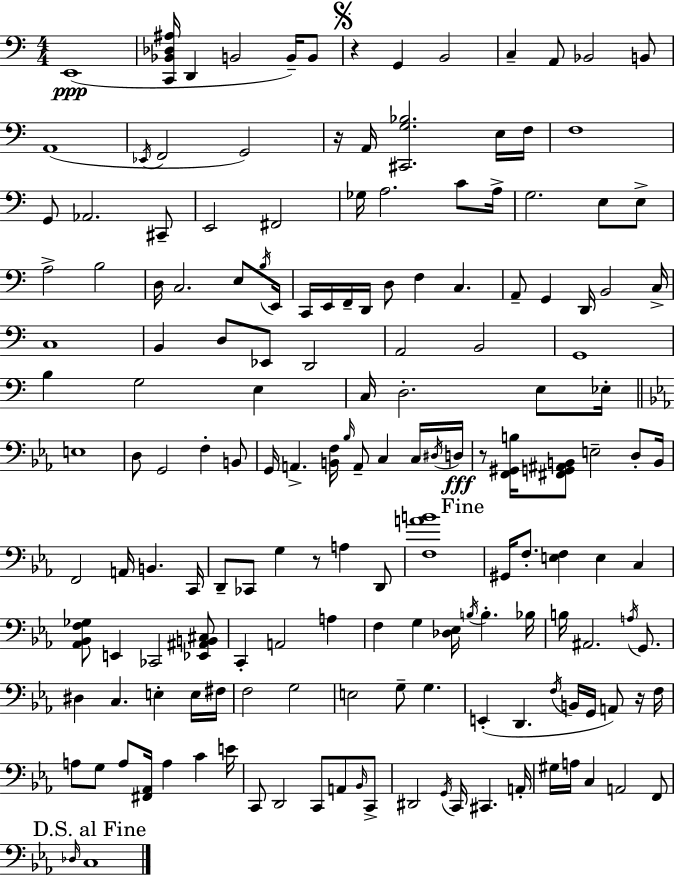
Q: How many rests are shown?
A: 5